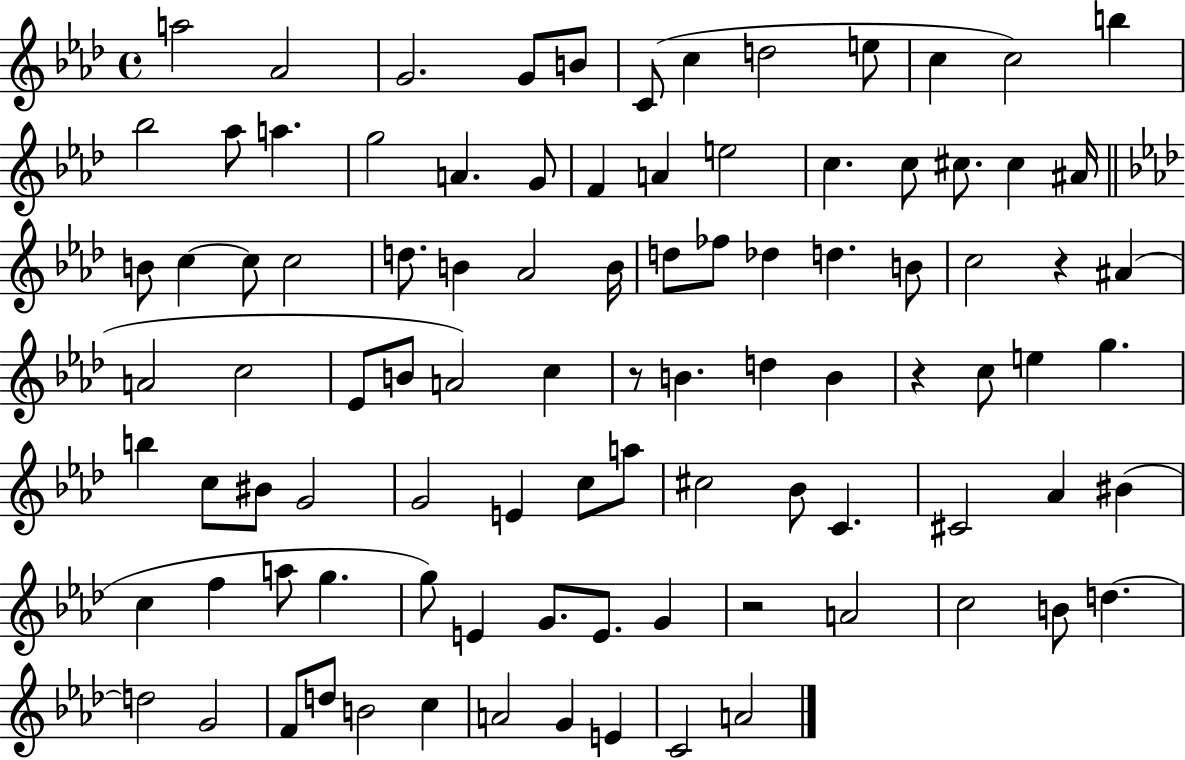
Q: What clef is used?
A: treble